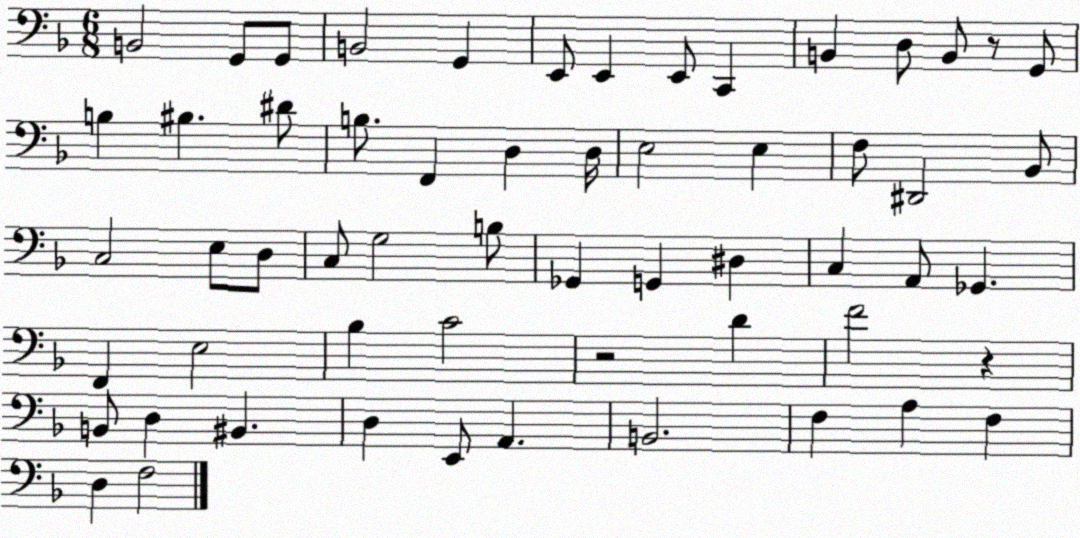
X:1
T:
M:6/8
L:1/8
K:F clef=bass
=B,,4 G,, G,, | =B,,4 G,,2 | E,, E,,2 E,, C,,2 | =B,,2 D, =B,, z G,, |
=B,2 ^B,3 ^D | =B,3/2 F,,2 D,2 D,/2 | E,4 E,2 | F, ^D,,4 B,, |
C,4 E, D, | C, G,4 =B, | _G,,2 =G,,2 ^D,2 | C,2 A,, _G,,3 |
F,,2 E,4 | B,2 C4 | z4 D2 | F4 z2 |
=B,, D,2 ^B,,3 | D,2 E,, A,,3 | =B,,6 | F,2 A,2 F,2 |
D,2 F,4 |]